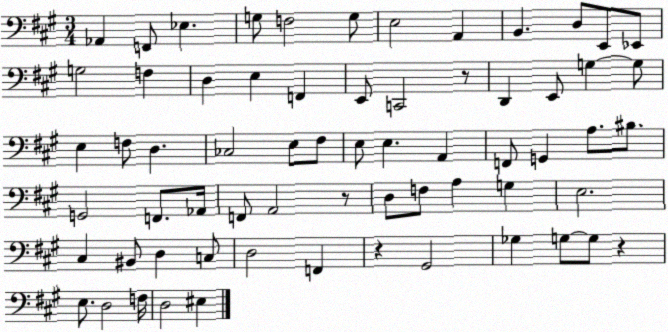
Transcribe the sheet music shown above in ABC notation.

X:1
T:
M:3/4
L:1/8
K:A clef=bass
_A,,2 =F,, _E,3 | =G, =F,4 =G, | E,4 A,,2 | B,,3 D, E,, _E,, |
=G,4 =F,2 | D,2 E,2 =F,,2 | E,, =C,,4 z | D,,2 E,, =G,2- =G, |
E,2 =F, D,3 | _C,4 E, F, | E, E,3 A,,2 | =F,, =G,,2 A,3/2 ^B,3/2 |
=G,,4 =F,,3/2 _A,,/2 | =F,, A,,4 z | D, =F, A,2 =G,2 | E,6 |
C,2 ^B,, D,2 =C, | D,4 =F,,2 | z2 G,,4 | _G,2 =G,- =G, z2 |
E,3/2 D,4 =F,/2 | D,4 ^E,2 |]